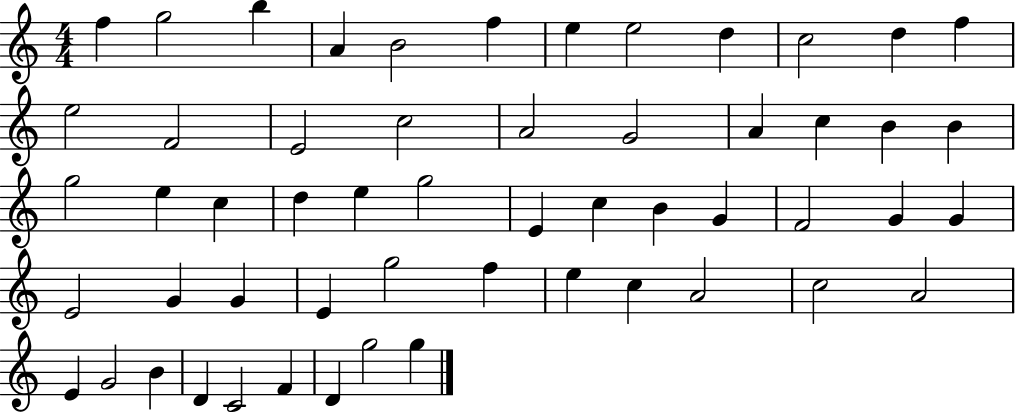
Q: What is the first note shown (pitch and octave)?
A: F5